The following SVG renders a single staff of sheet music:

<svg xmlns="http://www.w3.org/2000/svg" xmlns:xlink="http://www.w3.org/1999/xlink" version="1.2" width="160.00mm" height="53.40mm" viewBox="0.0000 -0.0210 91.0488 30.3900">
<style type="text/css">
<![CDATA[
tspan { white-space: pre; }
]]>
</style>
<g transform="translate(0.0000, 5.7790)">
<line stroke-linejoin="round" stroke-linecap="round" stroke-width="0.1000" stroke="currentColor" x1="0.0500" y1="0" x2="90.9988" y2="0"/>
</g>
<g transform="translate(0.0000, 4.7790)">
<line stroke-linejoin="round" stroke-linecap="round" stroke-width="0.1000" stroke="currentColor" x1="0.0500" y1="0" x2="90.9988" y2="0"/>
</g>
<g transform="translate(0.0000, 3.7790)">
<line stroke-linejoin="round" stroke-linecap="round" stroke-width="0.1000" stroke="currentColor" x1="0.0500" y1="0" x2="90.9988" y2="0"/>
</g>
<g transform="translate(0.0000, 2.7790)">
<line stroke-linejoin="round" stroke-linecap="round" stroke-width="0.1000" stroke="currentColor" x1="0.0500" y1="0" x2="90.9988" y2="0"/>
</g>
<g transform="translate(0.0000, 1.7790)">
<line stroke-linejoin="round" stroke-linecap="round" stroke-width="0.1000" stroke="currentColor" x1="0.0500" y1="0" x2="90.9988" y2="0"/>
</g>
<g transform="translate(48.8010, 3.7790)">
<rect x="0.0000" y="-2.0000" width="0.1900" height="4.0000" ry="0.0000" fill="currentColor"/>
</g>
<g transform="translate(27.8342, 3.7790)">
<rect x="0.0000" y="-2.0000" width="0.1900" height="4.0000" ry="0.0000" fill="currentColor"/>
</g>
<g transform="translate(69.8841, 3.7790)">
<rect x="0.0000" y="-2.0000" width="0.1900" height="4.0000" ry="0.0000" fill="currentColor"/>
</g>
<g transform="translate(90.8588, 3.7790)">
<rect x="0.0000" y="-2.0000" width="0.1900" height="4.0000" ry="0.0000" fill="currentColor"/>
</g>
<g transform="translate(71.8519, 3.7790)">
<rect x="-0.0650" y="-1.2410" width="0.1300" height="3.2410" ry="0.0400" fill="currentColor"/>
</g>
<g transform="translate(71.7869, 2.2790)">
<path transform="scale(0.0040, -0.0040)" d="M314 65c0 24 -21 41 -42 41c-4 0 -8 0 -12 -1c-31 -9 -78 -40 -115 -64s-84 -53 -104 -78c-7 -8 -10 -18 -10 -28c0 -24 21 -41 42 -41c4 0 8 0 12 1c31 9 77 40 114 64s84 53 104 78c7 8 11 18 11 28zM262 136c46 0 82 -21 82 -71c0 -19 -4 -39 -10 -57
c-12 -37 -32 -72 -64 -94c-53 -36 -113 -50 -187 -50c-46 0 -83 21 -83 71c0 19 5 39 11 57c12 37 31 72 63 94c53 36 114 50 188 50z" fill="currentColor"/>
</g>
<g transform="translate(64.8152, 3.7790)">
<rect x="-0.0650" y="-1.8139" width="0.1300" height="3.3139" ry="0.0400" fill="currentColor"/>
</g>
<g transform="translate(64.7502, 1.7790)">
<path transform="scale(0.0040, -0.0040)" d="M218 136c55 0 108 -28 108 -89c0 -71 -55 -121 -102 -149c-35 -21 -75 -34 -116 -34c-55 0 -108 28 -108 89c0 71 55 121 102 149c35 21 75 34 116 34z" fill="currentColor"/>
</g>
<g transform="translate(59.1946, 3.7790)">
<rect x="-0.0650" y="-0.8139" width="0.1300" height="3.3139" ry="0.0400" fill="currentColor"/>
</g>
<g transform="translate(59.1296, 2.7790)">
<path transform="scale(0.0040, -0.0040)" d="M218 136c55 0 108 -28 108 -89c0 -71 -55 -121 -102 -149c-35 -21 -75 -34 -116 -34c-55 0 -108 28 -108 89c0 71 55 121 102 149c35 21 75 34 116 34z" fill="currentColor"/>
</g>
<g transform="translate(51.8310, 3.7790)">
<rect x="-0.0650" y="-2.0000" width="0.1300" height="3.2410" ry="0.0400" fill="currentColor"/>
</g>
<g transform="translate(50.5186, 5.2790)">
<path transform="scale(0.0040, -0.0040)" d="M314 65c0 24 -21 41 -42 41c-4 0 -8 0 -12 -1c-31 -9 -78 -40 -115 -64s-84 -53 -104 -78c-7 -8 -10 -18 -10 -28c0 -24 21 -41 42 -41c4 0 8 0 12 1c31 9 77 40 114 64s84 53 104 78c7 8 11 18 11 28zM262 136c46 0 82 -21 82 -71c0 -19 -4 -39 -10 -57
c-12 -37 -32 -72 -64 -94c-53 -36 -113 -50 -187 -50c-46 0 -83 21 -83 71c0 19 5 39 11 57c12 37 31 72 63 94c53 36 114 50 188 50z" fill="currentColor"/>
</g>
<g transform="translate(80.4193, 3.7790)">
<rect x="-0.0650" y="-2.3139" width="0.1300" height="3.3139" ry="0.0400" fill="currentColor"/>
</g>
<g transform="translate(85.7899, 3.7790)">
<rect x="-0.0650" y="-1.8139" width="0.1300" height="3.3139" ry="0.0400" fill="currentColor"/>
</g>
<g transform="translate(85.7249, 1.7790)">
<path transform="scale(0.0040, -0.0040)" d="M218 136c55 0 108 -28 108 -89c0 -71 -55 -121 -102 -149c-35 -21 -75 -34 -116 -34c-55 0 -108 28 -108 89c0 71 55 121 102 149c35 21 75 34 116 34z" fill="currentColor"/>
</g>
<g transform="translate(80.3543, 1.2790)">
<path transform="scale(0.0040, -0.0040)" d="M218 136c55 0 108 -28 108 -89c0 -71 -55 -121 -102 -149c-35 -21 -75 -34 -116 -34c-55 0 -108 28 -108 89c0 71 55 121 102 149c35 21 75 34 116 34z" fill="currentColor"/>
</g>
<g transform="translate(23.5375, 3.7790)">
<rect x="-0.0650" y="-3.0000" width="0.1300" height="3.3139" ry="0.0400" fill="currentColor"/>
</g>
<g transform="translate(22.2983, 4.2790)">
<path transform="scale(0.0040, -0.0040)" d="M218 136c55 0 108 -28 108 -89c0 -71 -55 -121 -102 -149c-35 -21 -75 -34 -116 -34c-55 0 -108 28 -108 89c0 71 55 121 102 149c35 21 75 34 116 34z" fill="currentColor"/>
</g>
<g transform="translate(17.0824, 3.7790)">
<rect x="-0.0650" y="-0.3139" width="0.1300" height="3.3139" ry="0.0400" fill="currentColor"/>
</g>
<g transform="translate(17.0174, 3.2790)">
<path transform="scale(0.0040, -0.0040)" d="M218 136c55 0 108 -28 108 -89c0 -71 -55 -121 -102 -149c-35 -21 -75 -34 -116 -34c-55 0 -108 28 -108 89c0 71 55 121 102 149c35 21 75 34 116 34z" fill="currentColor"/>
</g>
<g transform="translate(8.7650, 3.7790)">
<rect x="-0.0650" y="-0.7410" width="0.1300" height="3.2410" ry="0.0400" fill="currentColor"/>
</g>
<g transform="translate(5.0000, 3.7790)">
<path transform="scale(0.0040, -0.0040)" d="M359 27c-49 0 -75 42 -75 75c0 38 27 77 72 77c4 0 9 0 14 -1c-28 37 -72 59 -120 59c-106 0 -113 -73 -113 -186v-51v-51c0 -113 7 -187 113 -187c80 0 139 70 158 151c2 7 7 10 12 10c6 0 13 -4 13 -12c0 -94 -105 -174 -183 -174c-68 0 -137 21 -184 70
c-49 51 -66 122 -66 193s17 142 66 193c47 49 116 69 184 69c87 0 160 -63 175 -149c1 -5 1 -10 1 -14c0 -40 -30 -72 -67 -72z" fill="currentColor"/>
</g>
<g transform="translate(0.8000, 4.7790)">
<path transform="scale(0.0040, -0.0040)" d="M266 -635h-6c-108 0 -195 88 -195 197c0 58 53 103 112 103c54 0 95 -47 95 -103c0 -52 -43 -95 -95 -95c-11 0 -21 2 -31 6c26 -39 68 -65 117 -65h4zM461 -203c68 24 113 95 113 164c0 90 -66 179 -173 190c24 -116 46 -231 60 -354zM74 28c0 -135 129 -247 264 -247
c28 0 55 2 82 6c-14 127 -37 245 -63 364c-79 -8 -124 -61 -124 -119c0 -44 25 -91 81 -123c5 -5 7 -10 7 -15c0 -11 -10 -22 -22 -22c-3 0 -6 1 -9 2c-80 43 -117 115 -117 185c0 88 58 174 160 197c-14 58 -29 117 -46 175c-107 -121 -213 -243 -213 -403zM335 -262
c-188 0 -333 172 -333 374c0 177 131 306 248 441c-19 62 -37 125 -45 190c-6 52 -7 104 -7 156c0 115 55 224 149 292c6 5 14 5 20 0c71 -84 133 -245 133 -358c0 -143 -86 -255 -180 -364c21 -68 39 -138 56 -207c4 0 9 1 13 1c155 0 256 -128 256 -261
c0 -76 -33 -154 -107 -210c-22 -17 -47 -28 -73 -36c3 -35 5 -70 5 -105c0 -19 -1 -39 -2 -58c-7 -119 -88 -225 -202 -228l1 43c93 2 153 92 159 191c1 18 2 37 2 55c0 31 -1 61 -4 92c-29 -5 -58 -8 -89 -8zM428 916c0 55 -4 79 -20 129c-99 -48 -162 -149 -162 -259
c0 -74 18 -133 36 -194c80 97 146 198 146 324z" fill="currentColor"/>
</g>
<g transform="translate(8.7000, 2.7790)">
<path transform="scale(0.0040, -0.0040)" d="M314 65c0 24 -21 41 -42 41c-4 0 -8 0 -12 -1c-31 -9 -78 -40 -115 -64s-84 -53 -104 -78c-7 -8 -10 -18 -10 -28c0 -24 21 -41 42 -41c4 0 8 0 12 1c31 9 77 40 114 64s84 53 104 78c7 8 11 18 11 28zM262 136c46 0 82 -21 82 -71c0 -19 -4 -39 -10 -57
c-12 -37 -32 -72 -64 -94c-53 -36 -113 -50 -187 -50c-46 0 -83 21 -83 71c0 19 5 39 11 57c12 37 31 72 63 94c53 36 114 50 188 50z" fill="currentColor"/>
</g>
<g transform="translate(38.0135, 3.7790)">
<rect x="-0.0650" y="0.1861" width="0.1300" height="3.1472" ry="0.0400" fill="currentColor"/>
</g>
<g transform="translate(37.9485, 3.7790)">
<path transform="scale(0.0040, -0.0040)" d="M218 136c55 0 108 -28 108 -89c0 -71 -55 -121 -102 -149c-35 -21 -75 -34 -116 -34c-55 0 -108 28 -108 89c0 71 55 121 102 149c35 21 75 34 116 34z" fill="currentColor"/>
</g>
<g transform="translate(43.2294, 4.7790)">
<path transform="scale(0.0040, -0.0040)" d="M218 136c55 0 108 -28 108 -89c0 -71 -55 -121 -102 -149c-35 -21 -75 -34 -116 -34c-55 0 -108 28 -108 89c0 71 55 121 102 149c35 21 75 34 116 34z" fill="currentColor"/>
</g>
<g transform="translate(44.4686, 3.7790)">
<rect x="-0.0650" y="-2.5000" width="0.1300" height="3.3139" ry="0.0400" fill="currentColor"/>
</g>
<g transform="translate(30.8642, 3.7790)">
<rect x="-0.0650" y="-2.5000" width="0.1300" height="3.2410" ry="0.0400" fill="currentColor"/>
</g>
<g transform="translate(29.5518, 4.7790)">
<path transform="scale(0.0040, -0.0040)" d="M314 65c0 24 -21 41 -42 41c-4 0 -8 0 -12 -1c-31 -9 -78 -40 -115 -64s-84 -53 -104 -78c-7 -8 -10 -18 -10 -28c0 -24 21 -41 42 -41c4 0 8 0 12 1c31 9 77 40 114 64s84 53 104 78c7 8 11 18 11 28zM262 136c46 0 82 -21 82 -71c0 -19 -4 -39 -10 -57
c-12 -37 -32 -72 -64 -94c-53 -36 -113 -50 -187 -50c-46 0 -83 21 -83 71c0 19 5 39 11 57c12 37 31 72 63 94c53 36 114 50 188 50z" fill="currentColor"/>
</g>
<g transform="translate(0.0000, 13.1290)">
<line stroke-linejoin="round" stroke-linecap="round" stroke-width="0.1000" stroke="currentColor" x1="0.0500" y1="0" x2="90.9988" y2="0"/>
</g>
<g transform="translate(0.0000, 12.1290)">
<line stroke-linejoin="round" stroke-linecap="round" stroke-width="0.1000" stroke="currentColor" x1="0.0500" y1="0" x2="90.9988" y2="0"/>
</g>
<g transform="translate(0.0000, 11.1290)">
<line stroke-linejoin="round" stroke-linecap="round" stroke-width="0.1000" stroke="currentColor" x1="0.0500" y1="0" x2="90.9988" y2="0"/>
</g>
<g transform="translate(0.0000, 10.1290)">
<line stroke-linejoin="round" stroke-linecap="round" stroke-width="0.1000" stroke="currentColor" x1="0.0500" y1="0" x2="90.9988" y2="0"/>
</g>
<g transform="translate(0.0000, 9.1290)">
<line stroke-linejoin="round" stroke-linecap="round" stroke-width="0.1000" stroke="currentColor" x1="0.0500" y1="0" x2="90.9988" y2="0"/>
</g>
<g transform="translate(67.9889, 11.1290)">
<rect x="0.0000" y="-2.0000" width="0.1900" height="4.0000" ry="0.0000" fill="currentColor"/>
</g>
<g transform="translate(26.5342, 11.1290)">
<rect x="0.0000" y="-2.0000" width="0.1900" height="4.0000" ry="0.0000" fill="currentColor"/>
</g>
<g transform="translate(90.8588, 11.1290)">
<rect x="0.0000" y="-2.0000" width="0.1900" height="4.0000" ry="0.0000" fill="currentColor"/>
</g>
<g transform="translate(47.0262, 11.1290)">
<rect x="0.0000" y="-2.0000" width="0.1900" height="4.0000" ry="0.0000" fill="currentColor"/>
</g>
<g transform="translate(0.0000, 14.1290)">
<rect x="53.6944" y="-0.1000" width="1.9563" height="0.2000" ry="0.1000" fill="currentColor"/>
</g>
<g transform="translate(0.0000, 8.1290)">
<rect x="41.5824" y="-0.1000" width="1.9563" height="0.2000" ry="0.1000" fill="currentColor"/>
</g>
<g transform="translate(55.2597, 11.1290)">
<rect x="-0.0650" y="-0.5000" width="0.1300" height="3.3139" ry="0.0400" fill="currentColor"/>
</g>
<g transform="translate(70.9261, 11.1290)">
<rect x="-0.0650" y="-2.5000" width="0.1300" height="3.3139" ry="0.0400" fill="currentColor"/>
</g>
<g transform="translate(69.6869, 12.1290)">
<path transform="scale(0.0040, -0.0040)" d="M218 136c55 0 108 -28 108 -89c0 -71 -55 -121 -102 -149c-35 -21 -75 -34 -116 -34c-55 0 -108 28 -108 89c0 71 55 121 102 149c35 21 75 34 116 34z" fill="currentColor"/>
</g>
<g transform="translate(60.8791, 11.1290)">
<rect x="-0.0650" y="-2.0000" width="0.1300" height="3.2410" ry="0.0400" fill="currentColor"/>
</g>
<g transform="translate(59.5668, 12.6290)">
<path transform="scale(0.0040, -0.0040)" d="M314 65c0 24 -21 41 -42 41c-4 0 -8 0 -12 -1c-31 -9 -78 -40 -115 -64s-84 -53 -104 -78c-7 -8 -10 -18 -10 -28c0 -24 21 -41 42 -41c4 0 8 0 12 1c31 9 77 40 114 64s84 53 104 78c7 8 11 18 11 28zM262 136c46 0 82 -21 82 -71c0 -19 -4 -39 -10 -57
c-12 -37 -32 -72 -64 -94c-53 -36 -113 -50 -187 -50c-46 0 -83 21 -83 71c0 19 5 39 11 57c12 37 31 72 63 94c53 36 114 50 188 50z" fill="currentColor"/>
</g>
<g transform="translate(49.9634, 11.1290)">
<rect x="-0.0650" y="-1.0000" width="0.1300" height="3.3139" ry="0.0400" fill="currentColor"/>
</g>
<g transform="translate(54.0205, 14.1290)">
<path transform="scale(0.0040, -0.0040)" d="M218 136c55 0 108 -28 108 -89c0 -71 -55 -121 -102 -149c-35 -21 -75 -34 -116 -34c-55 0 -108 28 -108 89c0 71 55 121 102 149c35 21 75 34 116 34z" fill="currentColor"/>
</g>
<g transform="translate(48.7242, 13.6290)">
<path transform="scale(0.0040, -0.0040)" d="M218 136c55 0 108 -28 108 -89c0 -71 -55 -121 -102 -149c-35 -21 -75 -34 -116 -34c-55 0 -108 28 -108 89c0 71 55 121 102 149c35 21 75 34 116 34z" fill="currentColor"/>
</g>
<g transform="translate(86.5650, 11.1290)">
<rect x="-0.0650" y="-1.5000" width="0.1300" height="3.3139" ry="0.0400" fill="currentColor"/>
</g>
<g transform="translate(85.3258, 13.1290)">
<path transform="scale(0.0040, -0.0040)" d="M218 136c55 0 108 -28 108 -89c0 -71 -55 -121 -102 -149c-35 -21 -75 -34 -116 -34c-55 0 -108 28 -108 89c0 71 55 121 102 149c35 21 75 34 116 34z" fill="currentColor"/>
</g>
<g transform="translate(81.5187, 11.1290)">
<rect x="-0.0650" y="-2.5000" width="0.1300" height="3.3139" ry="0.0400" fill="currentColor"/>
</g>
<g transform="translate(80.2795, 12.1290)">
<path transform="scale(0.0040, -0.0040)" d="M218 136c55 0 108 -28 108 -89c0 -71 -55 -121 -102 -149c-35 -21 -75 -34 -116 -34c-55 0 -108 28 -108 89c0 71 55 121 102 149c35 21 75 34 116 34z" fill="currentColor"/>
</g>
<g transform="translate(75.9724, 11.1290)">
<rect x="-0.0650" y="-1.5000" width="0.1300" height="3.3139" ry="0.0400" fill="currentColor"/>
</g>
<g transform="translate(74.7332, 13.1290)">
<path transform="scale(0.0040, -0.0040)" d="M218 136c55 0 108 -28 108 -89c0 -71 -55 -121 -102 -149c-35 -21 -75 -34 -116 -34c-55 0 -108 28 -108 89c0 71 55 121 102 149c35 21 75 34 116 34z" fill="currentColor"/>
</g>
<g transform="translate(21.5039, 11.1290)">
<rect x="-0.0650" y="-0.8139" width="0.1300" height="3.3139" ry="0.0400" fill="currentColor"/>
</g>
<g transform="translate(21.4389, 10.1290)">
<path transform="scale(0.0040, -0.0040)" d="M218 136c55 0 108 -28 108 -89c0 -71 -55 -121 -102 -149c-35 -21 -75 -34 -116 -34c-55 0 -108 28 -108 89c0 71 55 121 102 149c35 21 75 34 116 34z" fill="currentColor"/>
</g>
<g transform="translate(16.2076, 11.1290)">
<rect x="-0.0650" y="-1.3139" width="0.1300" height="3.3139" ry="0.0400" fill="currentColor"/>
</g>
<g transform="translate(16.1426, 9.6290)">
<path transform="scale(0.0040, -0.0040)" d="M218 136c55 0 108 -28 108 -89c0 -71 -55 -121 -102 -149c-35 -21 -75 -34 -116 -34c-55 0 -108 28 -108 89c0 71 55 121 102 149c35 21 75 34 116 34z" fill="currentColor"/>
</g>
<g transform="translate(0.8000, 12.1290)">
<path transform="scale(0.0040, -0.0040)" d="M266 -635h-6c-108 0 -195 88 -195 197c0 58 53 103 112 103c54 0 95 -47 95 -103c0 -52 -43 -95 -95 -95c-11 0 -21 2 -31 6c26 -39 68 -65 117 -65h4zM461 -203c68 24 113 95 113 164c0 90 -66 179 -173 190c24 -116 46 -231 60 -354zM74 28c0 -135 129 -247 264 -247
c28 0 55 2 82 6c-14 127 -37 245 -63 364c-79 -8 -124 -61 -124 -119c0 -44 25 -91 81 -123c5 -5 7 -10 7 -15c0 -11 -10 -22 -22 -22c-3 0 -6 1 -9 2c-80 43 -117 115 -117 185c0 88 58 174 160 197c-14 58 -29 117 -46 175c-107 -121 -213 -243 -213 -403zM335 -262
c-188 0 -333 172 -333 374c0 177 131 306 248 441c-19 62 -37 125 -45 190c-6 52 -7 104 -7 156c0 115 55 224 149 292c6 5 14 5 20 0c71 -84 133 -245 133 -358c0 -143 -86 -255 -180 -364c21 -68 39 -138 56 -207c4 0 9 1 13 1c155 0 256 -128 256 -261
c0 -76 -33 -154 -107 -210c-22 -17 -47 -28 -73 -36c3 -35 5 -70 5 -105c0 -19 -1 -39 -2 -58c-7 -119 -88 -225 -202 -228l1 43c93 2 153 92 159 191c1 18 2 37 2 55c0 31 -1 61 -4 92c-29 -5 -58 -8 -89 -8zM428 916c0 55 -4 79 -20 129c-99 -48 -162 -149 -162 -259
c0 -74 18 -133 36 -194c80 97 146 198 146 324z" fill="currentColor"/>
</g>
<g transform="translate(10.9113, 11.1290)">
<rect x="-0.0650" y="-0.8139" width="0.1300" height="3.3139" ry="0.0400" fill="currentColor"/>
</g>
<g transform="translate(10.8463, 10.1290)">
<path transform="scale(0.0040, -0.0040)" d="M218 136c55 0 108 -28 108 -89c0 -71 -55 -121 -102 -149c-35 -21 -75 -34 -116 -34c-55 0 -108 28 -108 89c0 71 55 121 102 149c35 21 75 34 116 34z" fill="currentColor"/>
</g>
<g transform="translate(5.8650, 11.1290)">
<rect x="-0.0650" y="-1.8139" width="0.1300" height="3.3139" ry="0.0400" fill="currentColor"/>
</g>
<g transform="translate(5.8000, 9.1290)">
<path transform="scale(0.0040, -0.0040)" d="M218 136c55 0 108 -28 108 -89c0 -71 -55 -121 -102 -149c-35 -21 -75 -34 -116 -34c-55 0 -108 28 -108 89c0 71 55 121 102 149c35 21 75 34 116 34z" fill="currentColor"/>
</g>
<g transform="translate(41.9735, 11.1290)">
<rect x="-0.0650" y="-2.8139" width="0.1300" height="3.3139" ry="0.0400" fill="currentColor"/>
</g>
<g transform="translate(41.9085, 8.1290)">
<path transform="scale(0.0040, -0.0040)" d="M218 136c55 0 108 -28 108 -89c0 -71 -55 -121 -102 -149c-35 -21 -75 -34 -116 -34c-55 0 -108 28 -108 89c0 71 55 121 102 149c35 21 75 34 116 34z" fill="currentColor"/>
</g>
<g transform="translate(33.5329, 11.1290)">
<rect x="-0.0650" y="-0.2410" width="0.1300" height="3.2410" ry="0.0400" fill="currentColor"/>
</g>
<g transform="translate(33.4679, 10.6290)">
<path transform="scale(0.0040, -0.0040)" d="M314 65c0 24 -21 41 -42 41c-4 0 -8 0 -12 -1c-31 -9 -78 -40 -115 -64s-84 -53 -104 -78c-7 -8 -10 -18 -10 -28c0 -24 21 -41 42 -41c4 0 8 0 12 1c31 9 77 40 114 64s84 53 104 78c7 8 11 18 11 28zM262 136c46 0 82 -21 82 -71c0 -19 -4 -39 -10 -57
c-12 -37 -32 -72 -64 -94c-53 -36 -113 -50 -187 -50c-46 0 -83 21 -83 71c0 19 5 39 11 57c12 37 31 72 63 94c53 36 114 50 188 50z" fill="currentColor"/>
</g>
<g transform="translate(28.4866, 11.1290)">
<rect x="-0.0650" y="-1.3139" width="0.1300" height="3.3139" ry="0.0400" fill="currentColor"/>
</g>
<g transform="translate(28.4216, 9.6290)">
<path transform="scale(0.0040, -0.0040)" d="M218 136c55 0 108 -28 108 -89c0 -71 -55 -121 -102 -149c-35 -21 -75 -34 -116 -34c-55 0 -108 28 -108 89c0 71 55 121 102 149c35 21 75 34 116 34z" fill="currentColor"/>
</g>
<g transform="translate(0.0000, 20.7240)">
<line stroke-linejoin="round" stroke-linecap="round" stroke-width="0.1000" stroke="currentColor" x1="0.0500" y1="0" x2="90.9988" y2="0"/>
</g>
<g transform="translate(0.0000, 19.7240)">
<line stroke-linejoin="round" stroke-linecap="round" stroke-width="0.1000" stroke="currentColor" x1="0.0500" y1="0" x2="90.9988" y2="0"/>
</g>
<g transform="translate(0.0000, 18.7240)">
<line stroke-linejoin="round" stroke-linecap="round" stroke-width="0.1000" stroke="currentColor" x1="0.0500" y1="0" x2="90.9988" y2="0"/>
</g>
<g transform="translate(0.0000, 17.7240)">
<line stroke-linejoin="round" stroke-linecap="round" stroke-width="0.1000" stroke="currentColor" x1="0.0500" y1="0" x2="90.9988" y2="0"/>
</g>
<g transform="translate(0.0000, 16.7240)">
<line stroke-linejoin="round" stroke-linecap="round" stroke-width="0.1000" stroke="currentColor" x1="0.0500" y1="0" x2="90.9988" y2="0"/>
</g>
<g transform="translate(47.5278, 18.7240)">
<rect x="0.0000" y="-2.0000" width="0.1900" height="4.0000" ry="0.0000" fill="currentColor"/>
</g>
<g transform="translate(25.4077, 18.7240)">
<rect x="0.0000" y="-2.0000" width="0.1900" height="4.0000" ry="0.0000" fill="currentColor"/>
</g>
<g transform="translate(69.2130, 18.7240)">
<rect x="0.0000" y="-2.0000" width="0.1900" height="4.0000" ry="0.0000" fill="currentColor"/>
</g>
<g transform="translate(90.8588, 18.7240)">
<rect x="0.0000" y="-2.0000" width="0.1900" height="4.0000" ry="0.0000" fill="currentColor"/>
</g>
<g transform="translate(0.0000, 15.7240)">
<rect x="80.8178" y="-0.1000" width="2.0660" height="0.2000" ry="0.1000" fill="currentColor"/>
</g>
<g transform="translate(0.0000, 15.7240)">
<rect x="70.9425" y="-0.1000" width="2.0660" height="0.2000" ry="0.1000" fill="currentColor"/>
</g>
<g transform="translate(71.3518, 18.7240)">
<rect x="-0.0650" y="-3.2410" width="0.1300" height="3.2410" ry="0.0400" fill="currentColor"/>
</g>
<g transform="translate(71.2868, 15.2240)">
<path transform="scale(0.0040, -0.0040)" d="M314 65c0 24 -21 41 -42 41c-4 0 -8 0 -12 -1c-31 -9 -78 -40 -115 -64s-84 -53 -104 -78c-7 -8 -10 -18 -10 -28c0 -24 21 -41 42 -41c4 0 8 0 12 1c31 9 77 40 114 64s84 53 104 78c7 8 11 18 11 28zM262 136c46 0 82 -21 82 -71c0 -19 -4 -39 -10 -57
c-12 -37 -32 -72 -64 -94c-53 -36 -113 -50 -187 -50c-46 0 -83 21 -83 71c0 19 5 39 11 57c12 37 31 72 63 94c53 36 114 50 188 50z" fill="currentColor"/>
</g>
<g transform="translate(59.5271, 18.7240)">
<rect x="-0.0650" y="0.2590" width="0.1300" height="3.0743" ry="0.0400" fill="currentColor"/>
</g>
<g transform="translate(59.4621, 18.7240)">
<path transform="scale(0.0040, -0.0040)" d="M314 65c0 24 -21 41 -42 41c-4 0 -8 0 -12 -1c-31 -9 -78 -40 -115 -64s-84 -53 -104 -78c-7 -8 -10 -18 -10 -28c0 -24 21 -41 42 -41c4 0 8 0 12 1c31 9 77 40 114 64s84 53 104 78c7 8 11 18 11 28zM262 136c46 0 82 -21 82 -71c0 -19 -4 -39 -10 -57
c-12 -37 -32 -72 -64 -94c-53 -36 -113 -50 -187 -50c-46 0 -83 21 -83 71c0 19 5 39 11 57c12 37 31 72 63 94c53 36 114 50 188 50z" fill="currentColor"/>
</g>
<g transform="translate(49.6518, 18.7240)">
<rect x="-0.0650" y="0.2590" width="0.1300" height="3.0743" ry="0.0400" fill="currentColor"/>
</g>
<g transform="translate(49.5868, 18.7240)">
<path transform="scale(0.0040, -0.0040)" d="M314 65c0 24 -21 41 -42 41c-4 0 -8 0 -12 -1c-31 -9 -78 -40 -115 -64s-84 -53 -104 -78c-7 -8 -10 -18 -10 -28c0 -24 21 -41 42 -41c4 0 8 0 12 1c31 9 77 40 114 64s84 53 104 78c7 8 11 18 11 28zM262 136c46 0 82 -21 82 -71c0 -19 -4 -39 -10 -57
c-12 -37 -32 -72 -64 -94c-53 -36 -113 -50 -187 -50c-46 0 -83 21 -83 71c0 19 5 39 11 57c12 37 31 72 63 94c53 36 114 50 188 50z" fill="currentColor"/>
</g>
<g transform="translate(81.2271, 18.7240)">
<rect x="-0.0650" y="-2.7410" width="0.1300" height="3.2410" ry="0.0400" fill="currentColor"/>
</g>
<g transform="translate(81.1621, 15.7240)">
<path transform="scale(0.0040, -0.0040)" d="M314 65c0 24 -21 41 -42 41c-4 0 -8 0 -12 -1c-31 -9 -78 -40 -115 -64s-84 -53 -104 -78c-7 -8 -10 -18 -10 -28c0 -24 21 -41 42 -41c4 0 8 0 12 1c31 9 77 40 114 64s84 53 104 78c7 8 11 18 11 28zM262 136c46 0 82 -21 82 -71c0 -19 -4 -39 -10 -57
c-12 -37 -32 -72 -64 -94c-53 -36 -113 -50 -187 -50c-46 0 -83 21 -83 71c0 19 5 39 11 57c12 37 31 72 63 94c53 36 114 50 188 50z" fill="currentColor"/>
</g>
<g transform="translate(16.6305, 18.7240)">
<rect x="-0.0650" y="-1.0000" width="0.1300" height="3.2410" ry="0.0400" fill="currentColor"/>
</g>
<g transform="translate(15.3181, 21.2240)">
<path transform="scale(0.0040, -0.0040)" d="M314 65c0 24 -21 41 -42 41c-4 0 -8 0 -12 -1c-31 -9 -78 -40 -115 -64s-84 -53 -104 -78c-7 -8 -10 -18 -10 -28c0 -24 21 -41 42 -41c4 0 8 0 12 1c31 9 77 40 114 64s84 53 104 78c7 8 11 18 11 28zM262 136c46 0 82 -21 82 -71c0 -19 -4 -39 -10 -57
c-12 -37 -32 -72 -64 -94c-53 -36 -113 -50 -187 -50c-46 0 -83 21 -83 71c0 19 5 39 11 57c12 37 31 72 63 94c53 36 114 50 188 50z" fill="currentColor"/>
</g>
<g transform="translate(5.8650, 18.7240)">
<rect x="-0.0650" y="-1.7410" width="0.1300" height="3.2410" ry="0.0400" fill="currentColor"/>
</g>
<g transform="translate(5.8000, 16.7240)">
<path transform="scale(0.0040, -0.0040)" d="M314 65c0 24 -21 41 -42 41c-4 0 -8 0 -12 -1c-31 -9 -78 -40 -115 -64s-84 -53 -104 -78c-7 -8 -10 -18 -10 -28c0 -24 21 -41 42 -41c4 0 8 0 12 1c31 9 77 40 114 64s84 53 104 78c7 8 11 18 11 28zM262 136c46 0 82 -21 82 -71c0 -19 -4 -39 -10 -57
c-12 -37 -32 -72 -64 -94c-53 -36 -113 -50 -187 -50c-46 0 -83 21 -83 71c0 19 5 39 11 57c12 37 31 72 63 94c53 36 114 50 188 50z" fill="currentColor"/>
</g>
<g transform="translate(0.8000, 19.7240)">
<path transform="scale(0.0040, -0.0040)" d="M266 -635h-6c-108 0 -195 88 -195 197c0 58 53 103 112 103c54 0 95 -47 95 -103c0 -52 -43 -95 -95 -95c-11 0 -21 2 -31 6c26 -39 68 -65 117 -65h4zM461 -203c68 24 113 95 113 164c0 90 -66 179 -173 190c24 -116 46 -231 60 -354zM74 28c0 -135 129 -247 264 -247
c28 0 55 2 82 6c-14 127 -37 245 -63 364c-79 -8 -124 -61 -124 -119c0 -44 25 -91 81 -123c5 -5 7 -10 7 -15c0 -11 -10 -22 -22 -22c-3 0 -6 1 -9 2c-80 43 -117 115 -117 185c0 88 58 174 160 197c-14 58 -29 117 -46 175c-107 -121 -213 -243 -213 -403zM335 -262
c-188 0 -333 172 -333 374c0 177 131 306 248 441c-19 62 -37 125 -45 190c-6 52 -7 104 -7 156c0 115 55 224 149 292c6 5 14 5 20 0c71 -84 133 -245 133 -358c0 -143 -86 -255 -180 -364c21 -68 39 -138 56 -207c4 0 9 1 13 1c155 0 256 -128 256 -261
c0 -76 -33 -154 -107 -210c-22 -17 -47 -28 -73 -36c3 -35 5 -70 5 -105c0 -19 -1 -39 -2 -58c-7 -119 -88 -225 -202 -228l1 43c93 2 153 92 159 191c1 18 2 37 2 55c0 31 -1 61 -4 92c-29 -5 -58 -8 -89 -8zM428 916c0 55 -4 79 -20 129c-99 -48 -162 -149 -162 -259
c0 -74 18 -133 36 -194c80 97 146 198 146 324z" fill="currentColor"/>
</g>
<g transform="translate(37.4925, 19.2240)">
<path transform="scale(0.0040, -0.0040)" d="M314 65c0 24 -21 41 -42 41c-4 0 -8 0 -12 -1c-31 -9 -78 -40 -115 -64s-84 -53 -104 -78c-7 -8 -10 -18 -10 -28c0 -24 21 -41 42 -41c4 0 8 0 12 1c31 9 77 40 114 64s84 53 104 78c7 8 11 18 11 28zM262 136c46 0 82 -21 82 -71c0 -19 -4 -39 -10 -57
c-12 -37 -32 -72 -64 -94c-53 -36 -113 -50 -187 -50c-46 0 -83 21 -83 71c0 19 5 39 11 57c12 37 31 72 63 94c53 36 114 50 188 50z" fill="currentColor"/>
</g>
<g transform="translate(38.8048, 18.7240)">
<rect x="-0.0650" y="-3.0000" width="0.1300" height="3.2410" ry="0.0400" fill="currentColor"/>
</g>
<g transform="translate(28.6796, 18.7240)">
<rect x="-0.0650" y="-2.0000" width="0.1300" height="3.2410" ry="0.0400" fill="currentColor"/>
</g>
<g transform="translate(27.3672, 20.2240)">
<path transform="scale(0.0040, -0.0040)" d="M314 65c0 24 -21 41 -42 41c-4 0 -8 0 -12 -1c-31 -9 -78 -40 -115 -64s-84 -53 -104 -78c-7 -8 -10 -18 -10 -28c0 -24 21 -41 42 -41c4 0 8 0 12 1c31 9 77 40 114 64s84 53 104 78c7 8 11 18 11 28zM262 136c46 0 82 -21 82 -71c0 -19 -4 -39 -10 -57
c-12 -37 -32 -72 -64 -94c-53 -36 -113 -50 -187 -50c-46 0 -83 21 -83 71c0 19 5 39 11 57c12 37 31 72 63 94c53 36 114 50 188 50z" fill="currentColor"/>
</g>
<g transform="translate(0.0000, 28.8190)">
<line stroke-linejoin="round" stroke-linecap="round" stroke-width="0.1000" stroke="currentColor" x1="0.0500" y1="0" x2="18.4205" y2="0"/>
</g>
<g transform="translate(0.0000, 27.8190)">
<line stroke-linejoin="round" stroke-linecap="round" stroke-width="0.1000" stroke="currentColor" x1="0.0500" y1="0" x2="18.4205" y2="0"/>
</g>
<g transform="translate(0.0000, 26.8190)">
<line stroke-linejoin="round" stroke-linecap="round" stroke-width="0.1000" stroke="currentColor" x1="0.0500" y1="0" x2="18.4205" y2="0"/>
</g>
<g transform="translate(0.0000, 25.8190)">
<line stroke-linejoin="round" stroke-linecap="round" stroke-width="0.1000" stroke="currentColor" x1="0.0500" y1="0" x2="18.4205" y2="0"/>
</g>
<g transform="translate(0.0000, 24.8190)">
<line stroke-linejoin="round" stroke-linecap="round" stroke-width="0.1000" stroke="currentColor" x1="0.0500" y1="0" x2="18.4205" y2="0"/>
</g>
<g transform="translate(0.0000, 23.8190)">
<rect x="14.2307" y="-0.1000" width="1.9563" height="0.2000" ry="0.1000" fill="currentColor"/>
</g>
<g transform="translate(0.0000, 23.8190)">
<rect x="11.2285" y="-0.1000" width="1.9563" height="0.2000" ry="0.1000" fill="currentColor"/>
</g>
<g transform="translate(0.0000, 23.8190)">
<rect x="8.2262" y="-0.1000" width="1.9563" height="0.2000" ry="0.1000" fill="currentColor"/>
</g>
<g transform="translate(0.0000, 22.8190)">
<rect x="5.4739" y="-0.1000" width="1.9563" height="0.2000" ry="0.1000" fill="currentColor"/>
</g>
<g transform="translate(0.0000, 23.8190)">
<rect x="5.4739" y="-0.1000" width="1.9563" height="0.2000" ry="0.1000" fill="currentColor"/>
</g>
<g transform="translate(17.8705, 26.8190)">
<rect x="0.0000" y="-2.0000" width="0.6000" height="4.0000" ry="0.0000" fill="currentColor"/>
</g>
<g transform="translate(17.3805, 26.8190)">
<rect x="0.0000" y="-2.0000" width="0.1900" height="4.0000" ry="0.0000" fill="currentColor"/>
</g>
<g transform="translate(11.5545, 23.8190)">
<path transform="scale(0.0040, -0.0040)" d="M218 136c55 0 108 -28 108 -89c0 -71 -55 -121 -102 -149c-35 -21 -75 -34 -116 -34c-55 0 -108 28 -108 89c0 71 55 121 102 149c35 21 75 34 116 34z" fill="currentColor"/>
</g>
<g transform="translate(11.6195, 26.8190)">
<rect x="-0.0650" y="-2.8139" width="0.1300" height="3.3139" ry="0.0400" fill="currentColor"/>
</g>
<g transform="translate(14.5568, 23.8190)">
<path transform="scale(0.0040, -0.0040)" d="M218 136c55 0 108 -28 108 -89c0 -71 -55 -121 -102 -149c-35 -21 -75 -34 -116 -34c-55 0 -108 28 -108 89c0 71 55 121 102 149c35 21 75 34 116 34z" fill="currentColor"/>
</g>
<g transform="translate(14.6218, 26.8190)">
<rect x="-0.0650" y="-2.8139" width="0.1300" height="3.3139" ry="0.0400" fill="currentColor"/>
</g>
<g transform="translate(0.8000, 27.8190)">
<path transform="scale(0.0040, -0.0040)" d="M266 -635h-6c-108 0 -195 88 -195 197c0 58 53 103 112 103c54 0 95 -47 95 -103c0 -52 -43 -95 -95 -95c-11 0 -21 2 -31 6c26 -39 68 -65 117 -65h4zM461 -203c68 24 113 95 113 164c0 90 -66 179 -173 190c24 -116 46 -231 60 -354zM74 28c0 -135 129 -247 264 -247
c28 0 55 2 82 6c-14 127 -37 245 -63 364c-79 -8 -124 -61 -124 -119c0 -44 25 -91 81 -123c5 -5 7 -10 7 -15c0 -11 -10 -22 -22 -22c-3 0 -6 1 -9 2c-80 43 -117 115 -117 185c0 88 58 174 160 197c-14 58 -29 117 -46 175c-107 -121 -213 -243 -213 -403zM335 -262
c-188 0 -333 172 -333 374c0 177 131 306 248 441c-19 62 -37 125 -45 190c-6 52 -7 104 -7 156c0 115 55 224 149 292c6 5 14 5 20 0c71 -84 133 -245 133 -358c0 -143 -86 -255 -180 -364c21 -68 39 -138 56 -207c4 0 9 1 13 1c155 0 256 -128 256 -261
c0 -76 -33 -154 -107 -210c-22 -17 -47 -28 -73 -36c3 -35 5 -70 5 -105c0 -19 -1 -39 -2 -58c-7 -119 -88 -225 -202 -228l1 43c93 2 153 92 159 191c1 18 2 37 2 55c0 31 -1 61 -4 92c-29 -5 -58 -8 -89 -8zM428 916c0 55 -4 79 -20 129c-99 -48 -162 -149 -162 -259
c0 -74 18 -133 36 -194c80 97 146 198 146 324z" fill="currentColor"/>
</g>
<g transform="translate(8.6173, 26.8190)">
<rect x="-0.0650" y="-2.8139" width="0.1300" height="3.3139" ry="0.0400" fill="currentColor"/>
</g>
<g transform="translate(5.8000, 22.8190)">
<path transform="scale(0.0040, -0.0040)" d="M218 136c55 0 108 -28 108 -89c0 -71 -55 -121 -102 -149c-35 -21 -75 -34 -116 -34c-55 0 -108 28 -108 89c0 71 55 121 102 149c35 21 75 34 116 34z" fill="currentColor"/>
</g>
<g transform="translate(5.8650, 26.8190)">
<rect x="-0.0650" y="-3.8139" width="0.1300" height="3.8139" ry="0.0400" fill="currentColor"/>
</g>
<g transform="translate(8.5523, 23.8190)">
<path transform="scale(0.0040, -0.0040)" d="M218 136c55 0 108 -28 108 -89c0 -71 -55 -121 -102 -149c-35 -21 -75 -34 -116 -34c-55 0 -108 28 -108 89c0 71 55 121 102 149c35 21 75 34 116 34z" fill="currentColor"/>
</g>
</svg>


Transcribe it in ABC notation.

X:1
T:
M:C
L:1/8
K:C
d4 c2 A2 | G4 B2 G2 | F4 d2 f2 | e4 g2 f2 |
f2 d2 e2 d2 | e2 c4 a2 | D2 C2 F4 | G2 E2 G2 E2 |
f4 D4 | F4 A4 | B4 B4 | b4 a4 |
c'2 a2 a2 a2 |]